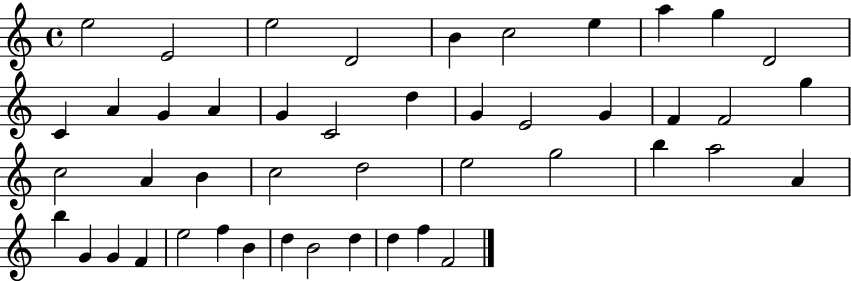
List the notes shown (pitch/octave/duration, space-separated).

E5/h E4/h E5/h D4/h B4/q C5/h E5/q A5/q G5/q D4/h C4/q A4/q G4/q A4/q G4/q C4/h D5/q G4/q E4/h G4/q F4/q F4/h G5/q C5/h A4/q B4/q C5/h D5/h E5/h G5/h B5/q A5/h A4/q B5/q G4/q G4/q F4/q E5/h F5/q B4/q D5/q B4/h D5/q D5/q F5/q F4/h